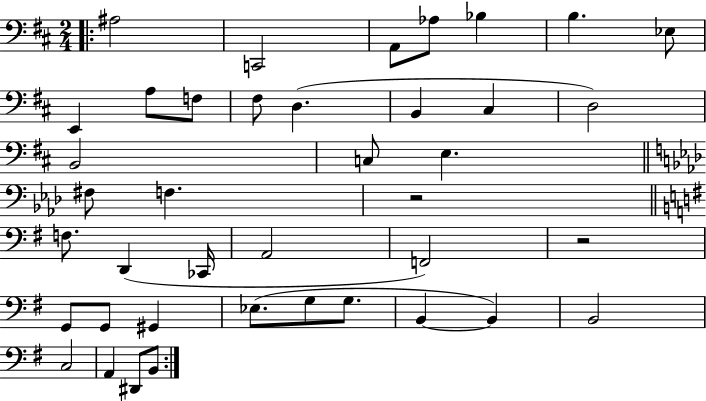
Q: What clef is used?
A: bass